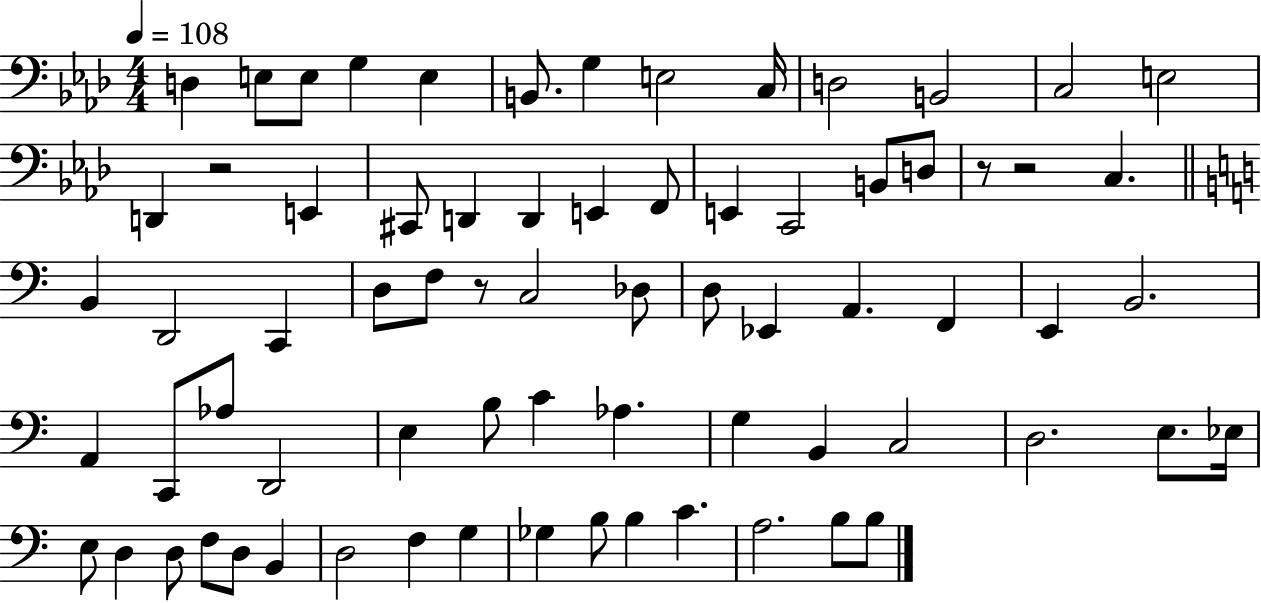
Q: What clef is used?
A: bass